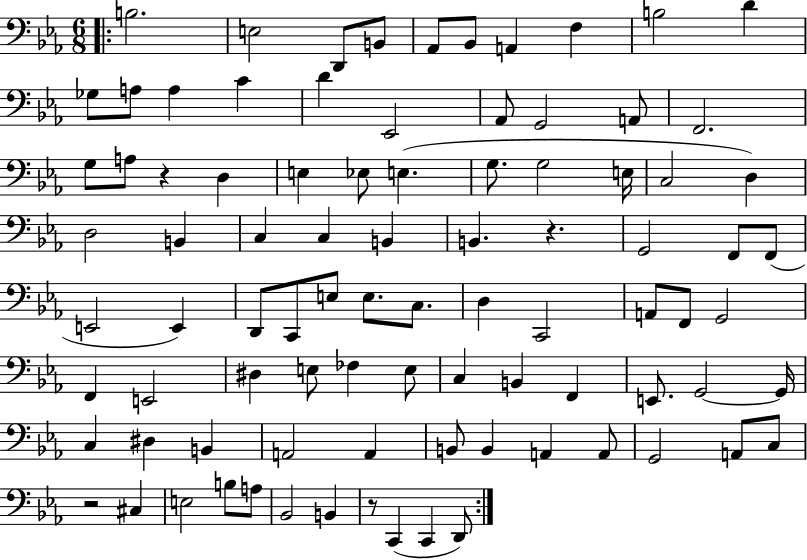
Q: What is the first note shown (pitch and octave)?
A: B3